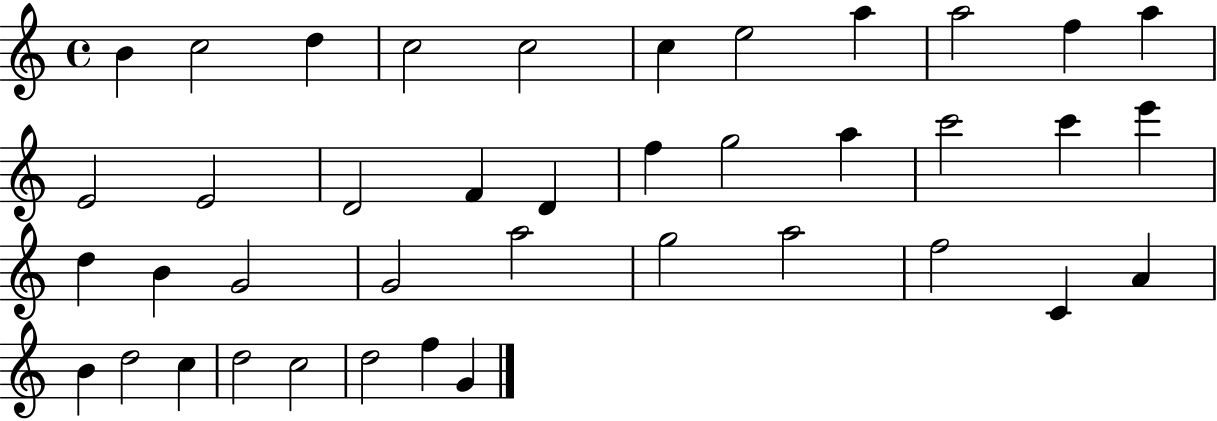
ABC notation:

X:1
T:
M:C
L:1/8
K:C
B2 c4 d2 | c4 c4 | c2 e4 a2 | a4 f2 a2 |
E4 E4 | D4 F2 D2 | f2 g4 a2 | c'4 c'2 e'2 |
d2 B2 G4 | G4 a4 | g4 a4 | f4 C2 A2 |
B2 d4 c2 | d4 c4 | d4 f2 G2 |]